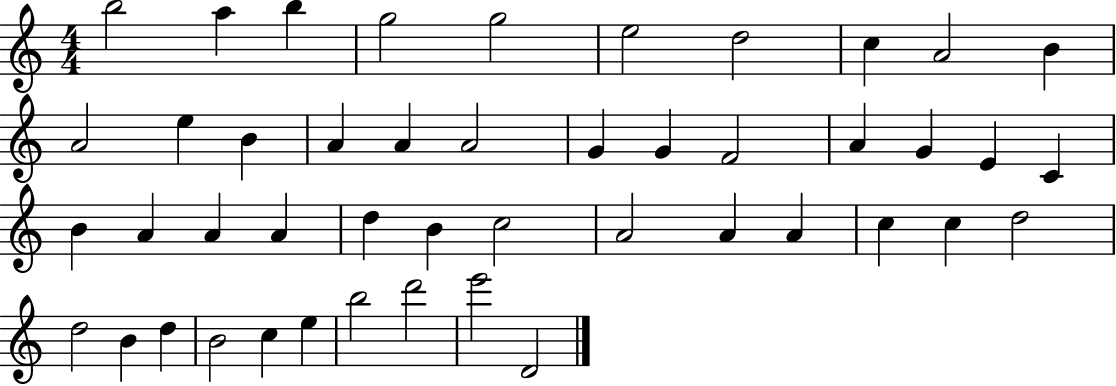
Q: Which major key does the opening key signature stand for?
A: C major